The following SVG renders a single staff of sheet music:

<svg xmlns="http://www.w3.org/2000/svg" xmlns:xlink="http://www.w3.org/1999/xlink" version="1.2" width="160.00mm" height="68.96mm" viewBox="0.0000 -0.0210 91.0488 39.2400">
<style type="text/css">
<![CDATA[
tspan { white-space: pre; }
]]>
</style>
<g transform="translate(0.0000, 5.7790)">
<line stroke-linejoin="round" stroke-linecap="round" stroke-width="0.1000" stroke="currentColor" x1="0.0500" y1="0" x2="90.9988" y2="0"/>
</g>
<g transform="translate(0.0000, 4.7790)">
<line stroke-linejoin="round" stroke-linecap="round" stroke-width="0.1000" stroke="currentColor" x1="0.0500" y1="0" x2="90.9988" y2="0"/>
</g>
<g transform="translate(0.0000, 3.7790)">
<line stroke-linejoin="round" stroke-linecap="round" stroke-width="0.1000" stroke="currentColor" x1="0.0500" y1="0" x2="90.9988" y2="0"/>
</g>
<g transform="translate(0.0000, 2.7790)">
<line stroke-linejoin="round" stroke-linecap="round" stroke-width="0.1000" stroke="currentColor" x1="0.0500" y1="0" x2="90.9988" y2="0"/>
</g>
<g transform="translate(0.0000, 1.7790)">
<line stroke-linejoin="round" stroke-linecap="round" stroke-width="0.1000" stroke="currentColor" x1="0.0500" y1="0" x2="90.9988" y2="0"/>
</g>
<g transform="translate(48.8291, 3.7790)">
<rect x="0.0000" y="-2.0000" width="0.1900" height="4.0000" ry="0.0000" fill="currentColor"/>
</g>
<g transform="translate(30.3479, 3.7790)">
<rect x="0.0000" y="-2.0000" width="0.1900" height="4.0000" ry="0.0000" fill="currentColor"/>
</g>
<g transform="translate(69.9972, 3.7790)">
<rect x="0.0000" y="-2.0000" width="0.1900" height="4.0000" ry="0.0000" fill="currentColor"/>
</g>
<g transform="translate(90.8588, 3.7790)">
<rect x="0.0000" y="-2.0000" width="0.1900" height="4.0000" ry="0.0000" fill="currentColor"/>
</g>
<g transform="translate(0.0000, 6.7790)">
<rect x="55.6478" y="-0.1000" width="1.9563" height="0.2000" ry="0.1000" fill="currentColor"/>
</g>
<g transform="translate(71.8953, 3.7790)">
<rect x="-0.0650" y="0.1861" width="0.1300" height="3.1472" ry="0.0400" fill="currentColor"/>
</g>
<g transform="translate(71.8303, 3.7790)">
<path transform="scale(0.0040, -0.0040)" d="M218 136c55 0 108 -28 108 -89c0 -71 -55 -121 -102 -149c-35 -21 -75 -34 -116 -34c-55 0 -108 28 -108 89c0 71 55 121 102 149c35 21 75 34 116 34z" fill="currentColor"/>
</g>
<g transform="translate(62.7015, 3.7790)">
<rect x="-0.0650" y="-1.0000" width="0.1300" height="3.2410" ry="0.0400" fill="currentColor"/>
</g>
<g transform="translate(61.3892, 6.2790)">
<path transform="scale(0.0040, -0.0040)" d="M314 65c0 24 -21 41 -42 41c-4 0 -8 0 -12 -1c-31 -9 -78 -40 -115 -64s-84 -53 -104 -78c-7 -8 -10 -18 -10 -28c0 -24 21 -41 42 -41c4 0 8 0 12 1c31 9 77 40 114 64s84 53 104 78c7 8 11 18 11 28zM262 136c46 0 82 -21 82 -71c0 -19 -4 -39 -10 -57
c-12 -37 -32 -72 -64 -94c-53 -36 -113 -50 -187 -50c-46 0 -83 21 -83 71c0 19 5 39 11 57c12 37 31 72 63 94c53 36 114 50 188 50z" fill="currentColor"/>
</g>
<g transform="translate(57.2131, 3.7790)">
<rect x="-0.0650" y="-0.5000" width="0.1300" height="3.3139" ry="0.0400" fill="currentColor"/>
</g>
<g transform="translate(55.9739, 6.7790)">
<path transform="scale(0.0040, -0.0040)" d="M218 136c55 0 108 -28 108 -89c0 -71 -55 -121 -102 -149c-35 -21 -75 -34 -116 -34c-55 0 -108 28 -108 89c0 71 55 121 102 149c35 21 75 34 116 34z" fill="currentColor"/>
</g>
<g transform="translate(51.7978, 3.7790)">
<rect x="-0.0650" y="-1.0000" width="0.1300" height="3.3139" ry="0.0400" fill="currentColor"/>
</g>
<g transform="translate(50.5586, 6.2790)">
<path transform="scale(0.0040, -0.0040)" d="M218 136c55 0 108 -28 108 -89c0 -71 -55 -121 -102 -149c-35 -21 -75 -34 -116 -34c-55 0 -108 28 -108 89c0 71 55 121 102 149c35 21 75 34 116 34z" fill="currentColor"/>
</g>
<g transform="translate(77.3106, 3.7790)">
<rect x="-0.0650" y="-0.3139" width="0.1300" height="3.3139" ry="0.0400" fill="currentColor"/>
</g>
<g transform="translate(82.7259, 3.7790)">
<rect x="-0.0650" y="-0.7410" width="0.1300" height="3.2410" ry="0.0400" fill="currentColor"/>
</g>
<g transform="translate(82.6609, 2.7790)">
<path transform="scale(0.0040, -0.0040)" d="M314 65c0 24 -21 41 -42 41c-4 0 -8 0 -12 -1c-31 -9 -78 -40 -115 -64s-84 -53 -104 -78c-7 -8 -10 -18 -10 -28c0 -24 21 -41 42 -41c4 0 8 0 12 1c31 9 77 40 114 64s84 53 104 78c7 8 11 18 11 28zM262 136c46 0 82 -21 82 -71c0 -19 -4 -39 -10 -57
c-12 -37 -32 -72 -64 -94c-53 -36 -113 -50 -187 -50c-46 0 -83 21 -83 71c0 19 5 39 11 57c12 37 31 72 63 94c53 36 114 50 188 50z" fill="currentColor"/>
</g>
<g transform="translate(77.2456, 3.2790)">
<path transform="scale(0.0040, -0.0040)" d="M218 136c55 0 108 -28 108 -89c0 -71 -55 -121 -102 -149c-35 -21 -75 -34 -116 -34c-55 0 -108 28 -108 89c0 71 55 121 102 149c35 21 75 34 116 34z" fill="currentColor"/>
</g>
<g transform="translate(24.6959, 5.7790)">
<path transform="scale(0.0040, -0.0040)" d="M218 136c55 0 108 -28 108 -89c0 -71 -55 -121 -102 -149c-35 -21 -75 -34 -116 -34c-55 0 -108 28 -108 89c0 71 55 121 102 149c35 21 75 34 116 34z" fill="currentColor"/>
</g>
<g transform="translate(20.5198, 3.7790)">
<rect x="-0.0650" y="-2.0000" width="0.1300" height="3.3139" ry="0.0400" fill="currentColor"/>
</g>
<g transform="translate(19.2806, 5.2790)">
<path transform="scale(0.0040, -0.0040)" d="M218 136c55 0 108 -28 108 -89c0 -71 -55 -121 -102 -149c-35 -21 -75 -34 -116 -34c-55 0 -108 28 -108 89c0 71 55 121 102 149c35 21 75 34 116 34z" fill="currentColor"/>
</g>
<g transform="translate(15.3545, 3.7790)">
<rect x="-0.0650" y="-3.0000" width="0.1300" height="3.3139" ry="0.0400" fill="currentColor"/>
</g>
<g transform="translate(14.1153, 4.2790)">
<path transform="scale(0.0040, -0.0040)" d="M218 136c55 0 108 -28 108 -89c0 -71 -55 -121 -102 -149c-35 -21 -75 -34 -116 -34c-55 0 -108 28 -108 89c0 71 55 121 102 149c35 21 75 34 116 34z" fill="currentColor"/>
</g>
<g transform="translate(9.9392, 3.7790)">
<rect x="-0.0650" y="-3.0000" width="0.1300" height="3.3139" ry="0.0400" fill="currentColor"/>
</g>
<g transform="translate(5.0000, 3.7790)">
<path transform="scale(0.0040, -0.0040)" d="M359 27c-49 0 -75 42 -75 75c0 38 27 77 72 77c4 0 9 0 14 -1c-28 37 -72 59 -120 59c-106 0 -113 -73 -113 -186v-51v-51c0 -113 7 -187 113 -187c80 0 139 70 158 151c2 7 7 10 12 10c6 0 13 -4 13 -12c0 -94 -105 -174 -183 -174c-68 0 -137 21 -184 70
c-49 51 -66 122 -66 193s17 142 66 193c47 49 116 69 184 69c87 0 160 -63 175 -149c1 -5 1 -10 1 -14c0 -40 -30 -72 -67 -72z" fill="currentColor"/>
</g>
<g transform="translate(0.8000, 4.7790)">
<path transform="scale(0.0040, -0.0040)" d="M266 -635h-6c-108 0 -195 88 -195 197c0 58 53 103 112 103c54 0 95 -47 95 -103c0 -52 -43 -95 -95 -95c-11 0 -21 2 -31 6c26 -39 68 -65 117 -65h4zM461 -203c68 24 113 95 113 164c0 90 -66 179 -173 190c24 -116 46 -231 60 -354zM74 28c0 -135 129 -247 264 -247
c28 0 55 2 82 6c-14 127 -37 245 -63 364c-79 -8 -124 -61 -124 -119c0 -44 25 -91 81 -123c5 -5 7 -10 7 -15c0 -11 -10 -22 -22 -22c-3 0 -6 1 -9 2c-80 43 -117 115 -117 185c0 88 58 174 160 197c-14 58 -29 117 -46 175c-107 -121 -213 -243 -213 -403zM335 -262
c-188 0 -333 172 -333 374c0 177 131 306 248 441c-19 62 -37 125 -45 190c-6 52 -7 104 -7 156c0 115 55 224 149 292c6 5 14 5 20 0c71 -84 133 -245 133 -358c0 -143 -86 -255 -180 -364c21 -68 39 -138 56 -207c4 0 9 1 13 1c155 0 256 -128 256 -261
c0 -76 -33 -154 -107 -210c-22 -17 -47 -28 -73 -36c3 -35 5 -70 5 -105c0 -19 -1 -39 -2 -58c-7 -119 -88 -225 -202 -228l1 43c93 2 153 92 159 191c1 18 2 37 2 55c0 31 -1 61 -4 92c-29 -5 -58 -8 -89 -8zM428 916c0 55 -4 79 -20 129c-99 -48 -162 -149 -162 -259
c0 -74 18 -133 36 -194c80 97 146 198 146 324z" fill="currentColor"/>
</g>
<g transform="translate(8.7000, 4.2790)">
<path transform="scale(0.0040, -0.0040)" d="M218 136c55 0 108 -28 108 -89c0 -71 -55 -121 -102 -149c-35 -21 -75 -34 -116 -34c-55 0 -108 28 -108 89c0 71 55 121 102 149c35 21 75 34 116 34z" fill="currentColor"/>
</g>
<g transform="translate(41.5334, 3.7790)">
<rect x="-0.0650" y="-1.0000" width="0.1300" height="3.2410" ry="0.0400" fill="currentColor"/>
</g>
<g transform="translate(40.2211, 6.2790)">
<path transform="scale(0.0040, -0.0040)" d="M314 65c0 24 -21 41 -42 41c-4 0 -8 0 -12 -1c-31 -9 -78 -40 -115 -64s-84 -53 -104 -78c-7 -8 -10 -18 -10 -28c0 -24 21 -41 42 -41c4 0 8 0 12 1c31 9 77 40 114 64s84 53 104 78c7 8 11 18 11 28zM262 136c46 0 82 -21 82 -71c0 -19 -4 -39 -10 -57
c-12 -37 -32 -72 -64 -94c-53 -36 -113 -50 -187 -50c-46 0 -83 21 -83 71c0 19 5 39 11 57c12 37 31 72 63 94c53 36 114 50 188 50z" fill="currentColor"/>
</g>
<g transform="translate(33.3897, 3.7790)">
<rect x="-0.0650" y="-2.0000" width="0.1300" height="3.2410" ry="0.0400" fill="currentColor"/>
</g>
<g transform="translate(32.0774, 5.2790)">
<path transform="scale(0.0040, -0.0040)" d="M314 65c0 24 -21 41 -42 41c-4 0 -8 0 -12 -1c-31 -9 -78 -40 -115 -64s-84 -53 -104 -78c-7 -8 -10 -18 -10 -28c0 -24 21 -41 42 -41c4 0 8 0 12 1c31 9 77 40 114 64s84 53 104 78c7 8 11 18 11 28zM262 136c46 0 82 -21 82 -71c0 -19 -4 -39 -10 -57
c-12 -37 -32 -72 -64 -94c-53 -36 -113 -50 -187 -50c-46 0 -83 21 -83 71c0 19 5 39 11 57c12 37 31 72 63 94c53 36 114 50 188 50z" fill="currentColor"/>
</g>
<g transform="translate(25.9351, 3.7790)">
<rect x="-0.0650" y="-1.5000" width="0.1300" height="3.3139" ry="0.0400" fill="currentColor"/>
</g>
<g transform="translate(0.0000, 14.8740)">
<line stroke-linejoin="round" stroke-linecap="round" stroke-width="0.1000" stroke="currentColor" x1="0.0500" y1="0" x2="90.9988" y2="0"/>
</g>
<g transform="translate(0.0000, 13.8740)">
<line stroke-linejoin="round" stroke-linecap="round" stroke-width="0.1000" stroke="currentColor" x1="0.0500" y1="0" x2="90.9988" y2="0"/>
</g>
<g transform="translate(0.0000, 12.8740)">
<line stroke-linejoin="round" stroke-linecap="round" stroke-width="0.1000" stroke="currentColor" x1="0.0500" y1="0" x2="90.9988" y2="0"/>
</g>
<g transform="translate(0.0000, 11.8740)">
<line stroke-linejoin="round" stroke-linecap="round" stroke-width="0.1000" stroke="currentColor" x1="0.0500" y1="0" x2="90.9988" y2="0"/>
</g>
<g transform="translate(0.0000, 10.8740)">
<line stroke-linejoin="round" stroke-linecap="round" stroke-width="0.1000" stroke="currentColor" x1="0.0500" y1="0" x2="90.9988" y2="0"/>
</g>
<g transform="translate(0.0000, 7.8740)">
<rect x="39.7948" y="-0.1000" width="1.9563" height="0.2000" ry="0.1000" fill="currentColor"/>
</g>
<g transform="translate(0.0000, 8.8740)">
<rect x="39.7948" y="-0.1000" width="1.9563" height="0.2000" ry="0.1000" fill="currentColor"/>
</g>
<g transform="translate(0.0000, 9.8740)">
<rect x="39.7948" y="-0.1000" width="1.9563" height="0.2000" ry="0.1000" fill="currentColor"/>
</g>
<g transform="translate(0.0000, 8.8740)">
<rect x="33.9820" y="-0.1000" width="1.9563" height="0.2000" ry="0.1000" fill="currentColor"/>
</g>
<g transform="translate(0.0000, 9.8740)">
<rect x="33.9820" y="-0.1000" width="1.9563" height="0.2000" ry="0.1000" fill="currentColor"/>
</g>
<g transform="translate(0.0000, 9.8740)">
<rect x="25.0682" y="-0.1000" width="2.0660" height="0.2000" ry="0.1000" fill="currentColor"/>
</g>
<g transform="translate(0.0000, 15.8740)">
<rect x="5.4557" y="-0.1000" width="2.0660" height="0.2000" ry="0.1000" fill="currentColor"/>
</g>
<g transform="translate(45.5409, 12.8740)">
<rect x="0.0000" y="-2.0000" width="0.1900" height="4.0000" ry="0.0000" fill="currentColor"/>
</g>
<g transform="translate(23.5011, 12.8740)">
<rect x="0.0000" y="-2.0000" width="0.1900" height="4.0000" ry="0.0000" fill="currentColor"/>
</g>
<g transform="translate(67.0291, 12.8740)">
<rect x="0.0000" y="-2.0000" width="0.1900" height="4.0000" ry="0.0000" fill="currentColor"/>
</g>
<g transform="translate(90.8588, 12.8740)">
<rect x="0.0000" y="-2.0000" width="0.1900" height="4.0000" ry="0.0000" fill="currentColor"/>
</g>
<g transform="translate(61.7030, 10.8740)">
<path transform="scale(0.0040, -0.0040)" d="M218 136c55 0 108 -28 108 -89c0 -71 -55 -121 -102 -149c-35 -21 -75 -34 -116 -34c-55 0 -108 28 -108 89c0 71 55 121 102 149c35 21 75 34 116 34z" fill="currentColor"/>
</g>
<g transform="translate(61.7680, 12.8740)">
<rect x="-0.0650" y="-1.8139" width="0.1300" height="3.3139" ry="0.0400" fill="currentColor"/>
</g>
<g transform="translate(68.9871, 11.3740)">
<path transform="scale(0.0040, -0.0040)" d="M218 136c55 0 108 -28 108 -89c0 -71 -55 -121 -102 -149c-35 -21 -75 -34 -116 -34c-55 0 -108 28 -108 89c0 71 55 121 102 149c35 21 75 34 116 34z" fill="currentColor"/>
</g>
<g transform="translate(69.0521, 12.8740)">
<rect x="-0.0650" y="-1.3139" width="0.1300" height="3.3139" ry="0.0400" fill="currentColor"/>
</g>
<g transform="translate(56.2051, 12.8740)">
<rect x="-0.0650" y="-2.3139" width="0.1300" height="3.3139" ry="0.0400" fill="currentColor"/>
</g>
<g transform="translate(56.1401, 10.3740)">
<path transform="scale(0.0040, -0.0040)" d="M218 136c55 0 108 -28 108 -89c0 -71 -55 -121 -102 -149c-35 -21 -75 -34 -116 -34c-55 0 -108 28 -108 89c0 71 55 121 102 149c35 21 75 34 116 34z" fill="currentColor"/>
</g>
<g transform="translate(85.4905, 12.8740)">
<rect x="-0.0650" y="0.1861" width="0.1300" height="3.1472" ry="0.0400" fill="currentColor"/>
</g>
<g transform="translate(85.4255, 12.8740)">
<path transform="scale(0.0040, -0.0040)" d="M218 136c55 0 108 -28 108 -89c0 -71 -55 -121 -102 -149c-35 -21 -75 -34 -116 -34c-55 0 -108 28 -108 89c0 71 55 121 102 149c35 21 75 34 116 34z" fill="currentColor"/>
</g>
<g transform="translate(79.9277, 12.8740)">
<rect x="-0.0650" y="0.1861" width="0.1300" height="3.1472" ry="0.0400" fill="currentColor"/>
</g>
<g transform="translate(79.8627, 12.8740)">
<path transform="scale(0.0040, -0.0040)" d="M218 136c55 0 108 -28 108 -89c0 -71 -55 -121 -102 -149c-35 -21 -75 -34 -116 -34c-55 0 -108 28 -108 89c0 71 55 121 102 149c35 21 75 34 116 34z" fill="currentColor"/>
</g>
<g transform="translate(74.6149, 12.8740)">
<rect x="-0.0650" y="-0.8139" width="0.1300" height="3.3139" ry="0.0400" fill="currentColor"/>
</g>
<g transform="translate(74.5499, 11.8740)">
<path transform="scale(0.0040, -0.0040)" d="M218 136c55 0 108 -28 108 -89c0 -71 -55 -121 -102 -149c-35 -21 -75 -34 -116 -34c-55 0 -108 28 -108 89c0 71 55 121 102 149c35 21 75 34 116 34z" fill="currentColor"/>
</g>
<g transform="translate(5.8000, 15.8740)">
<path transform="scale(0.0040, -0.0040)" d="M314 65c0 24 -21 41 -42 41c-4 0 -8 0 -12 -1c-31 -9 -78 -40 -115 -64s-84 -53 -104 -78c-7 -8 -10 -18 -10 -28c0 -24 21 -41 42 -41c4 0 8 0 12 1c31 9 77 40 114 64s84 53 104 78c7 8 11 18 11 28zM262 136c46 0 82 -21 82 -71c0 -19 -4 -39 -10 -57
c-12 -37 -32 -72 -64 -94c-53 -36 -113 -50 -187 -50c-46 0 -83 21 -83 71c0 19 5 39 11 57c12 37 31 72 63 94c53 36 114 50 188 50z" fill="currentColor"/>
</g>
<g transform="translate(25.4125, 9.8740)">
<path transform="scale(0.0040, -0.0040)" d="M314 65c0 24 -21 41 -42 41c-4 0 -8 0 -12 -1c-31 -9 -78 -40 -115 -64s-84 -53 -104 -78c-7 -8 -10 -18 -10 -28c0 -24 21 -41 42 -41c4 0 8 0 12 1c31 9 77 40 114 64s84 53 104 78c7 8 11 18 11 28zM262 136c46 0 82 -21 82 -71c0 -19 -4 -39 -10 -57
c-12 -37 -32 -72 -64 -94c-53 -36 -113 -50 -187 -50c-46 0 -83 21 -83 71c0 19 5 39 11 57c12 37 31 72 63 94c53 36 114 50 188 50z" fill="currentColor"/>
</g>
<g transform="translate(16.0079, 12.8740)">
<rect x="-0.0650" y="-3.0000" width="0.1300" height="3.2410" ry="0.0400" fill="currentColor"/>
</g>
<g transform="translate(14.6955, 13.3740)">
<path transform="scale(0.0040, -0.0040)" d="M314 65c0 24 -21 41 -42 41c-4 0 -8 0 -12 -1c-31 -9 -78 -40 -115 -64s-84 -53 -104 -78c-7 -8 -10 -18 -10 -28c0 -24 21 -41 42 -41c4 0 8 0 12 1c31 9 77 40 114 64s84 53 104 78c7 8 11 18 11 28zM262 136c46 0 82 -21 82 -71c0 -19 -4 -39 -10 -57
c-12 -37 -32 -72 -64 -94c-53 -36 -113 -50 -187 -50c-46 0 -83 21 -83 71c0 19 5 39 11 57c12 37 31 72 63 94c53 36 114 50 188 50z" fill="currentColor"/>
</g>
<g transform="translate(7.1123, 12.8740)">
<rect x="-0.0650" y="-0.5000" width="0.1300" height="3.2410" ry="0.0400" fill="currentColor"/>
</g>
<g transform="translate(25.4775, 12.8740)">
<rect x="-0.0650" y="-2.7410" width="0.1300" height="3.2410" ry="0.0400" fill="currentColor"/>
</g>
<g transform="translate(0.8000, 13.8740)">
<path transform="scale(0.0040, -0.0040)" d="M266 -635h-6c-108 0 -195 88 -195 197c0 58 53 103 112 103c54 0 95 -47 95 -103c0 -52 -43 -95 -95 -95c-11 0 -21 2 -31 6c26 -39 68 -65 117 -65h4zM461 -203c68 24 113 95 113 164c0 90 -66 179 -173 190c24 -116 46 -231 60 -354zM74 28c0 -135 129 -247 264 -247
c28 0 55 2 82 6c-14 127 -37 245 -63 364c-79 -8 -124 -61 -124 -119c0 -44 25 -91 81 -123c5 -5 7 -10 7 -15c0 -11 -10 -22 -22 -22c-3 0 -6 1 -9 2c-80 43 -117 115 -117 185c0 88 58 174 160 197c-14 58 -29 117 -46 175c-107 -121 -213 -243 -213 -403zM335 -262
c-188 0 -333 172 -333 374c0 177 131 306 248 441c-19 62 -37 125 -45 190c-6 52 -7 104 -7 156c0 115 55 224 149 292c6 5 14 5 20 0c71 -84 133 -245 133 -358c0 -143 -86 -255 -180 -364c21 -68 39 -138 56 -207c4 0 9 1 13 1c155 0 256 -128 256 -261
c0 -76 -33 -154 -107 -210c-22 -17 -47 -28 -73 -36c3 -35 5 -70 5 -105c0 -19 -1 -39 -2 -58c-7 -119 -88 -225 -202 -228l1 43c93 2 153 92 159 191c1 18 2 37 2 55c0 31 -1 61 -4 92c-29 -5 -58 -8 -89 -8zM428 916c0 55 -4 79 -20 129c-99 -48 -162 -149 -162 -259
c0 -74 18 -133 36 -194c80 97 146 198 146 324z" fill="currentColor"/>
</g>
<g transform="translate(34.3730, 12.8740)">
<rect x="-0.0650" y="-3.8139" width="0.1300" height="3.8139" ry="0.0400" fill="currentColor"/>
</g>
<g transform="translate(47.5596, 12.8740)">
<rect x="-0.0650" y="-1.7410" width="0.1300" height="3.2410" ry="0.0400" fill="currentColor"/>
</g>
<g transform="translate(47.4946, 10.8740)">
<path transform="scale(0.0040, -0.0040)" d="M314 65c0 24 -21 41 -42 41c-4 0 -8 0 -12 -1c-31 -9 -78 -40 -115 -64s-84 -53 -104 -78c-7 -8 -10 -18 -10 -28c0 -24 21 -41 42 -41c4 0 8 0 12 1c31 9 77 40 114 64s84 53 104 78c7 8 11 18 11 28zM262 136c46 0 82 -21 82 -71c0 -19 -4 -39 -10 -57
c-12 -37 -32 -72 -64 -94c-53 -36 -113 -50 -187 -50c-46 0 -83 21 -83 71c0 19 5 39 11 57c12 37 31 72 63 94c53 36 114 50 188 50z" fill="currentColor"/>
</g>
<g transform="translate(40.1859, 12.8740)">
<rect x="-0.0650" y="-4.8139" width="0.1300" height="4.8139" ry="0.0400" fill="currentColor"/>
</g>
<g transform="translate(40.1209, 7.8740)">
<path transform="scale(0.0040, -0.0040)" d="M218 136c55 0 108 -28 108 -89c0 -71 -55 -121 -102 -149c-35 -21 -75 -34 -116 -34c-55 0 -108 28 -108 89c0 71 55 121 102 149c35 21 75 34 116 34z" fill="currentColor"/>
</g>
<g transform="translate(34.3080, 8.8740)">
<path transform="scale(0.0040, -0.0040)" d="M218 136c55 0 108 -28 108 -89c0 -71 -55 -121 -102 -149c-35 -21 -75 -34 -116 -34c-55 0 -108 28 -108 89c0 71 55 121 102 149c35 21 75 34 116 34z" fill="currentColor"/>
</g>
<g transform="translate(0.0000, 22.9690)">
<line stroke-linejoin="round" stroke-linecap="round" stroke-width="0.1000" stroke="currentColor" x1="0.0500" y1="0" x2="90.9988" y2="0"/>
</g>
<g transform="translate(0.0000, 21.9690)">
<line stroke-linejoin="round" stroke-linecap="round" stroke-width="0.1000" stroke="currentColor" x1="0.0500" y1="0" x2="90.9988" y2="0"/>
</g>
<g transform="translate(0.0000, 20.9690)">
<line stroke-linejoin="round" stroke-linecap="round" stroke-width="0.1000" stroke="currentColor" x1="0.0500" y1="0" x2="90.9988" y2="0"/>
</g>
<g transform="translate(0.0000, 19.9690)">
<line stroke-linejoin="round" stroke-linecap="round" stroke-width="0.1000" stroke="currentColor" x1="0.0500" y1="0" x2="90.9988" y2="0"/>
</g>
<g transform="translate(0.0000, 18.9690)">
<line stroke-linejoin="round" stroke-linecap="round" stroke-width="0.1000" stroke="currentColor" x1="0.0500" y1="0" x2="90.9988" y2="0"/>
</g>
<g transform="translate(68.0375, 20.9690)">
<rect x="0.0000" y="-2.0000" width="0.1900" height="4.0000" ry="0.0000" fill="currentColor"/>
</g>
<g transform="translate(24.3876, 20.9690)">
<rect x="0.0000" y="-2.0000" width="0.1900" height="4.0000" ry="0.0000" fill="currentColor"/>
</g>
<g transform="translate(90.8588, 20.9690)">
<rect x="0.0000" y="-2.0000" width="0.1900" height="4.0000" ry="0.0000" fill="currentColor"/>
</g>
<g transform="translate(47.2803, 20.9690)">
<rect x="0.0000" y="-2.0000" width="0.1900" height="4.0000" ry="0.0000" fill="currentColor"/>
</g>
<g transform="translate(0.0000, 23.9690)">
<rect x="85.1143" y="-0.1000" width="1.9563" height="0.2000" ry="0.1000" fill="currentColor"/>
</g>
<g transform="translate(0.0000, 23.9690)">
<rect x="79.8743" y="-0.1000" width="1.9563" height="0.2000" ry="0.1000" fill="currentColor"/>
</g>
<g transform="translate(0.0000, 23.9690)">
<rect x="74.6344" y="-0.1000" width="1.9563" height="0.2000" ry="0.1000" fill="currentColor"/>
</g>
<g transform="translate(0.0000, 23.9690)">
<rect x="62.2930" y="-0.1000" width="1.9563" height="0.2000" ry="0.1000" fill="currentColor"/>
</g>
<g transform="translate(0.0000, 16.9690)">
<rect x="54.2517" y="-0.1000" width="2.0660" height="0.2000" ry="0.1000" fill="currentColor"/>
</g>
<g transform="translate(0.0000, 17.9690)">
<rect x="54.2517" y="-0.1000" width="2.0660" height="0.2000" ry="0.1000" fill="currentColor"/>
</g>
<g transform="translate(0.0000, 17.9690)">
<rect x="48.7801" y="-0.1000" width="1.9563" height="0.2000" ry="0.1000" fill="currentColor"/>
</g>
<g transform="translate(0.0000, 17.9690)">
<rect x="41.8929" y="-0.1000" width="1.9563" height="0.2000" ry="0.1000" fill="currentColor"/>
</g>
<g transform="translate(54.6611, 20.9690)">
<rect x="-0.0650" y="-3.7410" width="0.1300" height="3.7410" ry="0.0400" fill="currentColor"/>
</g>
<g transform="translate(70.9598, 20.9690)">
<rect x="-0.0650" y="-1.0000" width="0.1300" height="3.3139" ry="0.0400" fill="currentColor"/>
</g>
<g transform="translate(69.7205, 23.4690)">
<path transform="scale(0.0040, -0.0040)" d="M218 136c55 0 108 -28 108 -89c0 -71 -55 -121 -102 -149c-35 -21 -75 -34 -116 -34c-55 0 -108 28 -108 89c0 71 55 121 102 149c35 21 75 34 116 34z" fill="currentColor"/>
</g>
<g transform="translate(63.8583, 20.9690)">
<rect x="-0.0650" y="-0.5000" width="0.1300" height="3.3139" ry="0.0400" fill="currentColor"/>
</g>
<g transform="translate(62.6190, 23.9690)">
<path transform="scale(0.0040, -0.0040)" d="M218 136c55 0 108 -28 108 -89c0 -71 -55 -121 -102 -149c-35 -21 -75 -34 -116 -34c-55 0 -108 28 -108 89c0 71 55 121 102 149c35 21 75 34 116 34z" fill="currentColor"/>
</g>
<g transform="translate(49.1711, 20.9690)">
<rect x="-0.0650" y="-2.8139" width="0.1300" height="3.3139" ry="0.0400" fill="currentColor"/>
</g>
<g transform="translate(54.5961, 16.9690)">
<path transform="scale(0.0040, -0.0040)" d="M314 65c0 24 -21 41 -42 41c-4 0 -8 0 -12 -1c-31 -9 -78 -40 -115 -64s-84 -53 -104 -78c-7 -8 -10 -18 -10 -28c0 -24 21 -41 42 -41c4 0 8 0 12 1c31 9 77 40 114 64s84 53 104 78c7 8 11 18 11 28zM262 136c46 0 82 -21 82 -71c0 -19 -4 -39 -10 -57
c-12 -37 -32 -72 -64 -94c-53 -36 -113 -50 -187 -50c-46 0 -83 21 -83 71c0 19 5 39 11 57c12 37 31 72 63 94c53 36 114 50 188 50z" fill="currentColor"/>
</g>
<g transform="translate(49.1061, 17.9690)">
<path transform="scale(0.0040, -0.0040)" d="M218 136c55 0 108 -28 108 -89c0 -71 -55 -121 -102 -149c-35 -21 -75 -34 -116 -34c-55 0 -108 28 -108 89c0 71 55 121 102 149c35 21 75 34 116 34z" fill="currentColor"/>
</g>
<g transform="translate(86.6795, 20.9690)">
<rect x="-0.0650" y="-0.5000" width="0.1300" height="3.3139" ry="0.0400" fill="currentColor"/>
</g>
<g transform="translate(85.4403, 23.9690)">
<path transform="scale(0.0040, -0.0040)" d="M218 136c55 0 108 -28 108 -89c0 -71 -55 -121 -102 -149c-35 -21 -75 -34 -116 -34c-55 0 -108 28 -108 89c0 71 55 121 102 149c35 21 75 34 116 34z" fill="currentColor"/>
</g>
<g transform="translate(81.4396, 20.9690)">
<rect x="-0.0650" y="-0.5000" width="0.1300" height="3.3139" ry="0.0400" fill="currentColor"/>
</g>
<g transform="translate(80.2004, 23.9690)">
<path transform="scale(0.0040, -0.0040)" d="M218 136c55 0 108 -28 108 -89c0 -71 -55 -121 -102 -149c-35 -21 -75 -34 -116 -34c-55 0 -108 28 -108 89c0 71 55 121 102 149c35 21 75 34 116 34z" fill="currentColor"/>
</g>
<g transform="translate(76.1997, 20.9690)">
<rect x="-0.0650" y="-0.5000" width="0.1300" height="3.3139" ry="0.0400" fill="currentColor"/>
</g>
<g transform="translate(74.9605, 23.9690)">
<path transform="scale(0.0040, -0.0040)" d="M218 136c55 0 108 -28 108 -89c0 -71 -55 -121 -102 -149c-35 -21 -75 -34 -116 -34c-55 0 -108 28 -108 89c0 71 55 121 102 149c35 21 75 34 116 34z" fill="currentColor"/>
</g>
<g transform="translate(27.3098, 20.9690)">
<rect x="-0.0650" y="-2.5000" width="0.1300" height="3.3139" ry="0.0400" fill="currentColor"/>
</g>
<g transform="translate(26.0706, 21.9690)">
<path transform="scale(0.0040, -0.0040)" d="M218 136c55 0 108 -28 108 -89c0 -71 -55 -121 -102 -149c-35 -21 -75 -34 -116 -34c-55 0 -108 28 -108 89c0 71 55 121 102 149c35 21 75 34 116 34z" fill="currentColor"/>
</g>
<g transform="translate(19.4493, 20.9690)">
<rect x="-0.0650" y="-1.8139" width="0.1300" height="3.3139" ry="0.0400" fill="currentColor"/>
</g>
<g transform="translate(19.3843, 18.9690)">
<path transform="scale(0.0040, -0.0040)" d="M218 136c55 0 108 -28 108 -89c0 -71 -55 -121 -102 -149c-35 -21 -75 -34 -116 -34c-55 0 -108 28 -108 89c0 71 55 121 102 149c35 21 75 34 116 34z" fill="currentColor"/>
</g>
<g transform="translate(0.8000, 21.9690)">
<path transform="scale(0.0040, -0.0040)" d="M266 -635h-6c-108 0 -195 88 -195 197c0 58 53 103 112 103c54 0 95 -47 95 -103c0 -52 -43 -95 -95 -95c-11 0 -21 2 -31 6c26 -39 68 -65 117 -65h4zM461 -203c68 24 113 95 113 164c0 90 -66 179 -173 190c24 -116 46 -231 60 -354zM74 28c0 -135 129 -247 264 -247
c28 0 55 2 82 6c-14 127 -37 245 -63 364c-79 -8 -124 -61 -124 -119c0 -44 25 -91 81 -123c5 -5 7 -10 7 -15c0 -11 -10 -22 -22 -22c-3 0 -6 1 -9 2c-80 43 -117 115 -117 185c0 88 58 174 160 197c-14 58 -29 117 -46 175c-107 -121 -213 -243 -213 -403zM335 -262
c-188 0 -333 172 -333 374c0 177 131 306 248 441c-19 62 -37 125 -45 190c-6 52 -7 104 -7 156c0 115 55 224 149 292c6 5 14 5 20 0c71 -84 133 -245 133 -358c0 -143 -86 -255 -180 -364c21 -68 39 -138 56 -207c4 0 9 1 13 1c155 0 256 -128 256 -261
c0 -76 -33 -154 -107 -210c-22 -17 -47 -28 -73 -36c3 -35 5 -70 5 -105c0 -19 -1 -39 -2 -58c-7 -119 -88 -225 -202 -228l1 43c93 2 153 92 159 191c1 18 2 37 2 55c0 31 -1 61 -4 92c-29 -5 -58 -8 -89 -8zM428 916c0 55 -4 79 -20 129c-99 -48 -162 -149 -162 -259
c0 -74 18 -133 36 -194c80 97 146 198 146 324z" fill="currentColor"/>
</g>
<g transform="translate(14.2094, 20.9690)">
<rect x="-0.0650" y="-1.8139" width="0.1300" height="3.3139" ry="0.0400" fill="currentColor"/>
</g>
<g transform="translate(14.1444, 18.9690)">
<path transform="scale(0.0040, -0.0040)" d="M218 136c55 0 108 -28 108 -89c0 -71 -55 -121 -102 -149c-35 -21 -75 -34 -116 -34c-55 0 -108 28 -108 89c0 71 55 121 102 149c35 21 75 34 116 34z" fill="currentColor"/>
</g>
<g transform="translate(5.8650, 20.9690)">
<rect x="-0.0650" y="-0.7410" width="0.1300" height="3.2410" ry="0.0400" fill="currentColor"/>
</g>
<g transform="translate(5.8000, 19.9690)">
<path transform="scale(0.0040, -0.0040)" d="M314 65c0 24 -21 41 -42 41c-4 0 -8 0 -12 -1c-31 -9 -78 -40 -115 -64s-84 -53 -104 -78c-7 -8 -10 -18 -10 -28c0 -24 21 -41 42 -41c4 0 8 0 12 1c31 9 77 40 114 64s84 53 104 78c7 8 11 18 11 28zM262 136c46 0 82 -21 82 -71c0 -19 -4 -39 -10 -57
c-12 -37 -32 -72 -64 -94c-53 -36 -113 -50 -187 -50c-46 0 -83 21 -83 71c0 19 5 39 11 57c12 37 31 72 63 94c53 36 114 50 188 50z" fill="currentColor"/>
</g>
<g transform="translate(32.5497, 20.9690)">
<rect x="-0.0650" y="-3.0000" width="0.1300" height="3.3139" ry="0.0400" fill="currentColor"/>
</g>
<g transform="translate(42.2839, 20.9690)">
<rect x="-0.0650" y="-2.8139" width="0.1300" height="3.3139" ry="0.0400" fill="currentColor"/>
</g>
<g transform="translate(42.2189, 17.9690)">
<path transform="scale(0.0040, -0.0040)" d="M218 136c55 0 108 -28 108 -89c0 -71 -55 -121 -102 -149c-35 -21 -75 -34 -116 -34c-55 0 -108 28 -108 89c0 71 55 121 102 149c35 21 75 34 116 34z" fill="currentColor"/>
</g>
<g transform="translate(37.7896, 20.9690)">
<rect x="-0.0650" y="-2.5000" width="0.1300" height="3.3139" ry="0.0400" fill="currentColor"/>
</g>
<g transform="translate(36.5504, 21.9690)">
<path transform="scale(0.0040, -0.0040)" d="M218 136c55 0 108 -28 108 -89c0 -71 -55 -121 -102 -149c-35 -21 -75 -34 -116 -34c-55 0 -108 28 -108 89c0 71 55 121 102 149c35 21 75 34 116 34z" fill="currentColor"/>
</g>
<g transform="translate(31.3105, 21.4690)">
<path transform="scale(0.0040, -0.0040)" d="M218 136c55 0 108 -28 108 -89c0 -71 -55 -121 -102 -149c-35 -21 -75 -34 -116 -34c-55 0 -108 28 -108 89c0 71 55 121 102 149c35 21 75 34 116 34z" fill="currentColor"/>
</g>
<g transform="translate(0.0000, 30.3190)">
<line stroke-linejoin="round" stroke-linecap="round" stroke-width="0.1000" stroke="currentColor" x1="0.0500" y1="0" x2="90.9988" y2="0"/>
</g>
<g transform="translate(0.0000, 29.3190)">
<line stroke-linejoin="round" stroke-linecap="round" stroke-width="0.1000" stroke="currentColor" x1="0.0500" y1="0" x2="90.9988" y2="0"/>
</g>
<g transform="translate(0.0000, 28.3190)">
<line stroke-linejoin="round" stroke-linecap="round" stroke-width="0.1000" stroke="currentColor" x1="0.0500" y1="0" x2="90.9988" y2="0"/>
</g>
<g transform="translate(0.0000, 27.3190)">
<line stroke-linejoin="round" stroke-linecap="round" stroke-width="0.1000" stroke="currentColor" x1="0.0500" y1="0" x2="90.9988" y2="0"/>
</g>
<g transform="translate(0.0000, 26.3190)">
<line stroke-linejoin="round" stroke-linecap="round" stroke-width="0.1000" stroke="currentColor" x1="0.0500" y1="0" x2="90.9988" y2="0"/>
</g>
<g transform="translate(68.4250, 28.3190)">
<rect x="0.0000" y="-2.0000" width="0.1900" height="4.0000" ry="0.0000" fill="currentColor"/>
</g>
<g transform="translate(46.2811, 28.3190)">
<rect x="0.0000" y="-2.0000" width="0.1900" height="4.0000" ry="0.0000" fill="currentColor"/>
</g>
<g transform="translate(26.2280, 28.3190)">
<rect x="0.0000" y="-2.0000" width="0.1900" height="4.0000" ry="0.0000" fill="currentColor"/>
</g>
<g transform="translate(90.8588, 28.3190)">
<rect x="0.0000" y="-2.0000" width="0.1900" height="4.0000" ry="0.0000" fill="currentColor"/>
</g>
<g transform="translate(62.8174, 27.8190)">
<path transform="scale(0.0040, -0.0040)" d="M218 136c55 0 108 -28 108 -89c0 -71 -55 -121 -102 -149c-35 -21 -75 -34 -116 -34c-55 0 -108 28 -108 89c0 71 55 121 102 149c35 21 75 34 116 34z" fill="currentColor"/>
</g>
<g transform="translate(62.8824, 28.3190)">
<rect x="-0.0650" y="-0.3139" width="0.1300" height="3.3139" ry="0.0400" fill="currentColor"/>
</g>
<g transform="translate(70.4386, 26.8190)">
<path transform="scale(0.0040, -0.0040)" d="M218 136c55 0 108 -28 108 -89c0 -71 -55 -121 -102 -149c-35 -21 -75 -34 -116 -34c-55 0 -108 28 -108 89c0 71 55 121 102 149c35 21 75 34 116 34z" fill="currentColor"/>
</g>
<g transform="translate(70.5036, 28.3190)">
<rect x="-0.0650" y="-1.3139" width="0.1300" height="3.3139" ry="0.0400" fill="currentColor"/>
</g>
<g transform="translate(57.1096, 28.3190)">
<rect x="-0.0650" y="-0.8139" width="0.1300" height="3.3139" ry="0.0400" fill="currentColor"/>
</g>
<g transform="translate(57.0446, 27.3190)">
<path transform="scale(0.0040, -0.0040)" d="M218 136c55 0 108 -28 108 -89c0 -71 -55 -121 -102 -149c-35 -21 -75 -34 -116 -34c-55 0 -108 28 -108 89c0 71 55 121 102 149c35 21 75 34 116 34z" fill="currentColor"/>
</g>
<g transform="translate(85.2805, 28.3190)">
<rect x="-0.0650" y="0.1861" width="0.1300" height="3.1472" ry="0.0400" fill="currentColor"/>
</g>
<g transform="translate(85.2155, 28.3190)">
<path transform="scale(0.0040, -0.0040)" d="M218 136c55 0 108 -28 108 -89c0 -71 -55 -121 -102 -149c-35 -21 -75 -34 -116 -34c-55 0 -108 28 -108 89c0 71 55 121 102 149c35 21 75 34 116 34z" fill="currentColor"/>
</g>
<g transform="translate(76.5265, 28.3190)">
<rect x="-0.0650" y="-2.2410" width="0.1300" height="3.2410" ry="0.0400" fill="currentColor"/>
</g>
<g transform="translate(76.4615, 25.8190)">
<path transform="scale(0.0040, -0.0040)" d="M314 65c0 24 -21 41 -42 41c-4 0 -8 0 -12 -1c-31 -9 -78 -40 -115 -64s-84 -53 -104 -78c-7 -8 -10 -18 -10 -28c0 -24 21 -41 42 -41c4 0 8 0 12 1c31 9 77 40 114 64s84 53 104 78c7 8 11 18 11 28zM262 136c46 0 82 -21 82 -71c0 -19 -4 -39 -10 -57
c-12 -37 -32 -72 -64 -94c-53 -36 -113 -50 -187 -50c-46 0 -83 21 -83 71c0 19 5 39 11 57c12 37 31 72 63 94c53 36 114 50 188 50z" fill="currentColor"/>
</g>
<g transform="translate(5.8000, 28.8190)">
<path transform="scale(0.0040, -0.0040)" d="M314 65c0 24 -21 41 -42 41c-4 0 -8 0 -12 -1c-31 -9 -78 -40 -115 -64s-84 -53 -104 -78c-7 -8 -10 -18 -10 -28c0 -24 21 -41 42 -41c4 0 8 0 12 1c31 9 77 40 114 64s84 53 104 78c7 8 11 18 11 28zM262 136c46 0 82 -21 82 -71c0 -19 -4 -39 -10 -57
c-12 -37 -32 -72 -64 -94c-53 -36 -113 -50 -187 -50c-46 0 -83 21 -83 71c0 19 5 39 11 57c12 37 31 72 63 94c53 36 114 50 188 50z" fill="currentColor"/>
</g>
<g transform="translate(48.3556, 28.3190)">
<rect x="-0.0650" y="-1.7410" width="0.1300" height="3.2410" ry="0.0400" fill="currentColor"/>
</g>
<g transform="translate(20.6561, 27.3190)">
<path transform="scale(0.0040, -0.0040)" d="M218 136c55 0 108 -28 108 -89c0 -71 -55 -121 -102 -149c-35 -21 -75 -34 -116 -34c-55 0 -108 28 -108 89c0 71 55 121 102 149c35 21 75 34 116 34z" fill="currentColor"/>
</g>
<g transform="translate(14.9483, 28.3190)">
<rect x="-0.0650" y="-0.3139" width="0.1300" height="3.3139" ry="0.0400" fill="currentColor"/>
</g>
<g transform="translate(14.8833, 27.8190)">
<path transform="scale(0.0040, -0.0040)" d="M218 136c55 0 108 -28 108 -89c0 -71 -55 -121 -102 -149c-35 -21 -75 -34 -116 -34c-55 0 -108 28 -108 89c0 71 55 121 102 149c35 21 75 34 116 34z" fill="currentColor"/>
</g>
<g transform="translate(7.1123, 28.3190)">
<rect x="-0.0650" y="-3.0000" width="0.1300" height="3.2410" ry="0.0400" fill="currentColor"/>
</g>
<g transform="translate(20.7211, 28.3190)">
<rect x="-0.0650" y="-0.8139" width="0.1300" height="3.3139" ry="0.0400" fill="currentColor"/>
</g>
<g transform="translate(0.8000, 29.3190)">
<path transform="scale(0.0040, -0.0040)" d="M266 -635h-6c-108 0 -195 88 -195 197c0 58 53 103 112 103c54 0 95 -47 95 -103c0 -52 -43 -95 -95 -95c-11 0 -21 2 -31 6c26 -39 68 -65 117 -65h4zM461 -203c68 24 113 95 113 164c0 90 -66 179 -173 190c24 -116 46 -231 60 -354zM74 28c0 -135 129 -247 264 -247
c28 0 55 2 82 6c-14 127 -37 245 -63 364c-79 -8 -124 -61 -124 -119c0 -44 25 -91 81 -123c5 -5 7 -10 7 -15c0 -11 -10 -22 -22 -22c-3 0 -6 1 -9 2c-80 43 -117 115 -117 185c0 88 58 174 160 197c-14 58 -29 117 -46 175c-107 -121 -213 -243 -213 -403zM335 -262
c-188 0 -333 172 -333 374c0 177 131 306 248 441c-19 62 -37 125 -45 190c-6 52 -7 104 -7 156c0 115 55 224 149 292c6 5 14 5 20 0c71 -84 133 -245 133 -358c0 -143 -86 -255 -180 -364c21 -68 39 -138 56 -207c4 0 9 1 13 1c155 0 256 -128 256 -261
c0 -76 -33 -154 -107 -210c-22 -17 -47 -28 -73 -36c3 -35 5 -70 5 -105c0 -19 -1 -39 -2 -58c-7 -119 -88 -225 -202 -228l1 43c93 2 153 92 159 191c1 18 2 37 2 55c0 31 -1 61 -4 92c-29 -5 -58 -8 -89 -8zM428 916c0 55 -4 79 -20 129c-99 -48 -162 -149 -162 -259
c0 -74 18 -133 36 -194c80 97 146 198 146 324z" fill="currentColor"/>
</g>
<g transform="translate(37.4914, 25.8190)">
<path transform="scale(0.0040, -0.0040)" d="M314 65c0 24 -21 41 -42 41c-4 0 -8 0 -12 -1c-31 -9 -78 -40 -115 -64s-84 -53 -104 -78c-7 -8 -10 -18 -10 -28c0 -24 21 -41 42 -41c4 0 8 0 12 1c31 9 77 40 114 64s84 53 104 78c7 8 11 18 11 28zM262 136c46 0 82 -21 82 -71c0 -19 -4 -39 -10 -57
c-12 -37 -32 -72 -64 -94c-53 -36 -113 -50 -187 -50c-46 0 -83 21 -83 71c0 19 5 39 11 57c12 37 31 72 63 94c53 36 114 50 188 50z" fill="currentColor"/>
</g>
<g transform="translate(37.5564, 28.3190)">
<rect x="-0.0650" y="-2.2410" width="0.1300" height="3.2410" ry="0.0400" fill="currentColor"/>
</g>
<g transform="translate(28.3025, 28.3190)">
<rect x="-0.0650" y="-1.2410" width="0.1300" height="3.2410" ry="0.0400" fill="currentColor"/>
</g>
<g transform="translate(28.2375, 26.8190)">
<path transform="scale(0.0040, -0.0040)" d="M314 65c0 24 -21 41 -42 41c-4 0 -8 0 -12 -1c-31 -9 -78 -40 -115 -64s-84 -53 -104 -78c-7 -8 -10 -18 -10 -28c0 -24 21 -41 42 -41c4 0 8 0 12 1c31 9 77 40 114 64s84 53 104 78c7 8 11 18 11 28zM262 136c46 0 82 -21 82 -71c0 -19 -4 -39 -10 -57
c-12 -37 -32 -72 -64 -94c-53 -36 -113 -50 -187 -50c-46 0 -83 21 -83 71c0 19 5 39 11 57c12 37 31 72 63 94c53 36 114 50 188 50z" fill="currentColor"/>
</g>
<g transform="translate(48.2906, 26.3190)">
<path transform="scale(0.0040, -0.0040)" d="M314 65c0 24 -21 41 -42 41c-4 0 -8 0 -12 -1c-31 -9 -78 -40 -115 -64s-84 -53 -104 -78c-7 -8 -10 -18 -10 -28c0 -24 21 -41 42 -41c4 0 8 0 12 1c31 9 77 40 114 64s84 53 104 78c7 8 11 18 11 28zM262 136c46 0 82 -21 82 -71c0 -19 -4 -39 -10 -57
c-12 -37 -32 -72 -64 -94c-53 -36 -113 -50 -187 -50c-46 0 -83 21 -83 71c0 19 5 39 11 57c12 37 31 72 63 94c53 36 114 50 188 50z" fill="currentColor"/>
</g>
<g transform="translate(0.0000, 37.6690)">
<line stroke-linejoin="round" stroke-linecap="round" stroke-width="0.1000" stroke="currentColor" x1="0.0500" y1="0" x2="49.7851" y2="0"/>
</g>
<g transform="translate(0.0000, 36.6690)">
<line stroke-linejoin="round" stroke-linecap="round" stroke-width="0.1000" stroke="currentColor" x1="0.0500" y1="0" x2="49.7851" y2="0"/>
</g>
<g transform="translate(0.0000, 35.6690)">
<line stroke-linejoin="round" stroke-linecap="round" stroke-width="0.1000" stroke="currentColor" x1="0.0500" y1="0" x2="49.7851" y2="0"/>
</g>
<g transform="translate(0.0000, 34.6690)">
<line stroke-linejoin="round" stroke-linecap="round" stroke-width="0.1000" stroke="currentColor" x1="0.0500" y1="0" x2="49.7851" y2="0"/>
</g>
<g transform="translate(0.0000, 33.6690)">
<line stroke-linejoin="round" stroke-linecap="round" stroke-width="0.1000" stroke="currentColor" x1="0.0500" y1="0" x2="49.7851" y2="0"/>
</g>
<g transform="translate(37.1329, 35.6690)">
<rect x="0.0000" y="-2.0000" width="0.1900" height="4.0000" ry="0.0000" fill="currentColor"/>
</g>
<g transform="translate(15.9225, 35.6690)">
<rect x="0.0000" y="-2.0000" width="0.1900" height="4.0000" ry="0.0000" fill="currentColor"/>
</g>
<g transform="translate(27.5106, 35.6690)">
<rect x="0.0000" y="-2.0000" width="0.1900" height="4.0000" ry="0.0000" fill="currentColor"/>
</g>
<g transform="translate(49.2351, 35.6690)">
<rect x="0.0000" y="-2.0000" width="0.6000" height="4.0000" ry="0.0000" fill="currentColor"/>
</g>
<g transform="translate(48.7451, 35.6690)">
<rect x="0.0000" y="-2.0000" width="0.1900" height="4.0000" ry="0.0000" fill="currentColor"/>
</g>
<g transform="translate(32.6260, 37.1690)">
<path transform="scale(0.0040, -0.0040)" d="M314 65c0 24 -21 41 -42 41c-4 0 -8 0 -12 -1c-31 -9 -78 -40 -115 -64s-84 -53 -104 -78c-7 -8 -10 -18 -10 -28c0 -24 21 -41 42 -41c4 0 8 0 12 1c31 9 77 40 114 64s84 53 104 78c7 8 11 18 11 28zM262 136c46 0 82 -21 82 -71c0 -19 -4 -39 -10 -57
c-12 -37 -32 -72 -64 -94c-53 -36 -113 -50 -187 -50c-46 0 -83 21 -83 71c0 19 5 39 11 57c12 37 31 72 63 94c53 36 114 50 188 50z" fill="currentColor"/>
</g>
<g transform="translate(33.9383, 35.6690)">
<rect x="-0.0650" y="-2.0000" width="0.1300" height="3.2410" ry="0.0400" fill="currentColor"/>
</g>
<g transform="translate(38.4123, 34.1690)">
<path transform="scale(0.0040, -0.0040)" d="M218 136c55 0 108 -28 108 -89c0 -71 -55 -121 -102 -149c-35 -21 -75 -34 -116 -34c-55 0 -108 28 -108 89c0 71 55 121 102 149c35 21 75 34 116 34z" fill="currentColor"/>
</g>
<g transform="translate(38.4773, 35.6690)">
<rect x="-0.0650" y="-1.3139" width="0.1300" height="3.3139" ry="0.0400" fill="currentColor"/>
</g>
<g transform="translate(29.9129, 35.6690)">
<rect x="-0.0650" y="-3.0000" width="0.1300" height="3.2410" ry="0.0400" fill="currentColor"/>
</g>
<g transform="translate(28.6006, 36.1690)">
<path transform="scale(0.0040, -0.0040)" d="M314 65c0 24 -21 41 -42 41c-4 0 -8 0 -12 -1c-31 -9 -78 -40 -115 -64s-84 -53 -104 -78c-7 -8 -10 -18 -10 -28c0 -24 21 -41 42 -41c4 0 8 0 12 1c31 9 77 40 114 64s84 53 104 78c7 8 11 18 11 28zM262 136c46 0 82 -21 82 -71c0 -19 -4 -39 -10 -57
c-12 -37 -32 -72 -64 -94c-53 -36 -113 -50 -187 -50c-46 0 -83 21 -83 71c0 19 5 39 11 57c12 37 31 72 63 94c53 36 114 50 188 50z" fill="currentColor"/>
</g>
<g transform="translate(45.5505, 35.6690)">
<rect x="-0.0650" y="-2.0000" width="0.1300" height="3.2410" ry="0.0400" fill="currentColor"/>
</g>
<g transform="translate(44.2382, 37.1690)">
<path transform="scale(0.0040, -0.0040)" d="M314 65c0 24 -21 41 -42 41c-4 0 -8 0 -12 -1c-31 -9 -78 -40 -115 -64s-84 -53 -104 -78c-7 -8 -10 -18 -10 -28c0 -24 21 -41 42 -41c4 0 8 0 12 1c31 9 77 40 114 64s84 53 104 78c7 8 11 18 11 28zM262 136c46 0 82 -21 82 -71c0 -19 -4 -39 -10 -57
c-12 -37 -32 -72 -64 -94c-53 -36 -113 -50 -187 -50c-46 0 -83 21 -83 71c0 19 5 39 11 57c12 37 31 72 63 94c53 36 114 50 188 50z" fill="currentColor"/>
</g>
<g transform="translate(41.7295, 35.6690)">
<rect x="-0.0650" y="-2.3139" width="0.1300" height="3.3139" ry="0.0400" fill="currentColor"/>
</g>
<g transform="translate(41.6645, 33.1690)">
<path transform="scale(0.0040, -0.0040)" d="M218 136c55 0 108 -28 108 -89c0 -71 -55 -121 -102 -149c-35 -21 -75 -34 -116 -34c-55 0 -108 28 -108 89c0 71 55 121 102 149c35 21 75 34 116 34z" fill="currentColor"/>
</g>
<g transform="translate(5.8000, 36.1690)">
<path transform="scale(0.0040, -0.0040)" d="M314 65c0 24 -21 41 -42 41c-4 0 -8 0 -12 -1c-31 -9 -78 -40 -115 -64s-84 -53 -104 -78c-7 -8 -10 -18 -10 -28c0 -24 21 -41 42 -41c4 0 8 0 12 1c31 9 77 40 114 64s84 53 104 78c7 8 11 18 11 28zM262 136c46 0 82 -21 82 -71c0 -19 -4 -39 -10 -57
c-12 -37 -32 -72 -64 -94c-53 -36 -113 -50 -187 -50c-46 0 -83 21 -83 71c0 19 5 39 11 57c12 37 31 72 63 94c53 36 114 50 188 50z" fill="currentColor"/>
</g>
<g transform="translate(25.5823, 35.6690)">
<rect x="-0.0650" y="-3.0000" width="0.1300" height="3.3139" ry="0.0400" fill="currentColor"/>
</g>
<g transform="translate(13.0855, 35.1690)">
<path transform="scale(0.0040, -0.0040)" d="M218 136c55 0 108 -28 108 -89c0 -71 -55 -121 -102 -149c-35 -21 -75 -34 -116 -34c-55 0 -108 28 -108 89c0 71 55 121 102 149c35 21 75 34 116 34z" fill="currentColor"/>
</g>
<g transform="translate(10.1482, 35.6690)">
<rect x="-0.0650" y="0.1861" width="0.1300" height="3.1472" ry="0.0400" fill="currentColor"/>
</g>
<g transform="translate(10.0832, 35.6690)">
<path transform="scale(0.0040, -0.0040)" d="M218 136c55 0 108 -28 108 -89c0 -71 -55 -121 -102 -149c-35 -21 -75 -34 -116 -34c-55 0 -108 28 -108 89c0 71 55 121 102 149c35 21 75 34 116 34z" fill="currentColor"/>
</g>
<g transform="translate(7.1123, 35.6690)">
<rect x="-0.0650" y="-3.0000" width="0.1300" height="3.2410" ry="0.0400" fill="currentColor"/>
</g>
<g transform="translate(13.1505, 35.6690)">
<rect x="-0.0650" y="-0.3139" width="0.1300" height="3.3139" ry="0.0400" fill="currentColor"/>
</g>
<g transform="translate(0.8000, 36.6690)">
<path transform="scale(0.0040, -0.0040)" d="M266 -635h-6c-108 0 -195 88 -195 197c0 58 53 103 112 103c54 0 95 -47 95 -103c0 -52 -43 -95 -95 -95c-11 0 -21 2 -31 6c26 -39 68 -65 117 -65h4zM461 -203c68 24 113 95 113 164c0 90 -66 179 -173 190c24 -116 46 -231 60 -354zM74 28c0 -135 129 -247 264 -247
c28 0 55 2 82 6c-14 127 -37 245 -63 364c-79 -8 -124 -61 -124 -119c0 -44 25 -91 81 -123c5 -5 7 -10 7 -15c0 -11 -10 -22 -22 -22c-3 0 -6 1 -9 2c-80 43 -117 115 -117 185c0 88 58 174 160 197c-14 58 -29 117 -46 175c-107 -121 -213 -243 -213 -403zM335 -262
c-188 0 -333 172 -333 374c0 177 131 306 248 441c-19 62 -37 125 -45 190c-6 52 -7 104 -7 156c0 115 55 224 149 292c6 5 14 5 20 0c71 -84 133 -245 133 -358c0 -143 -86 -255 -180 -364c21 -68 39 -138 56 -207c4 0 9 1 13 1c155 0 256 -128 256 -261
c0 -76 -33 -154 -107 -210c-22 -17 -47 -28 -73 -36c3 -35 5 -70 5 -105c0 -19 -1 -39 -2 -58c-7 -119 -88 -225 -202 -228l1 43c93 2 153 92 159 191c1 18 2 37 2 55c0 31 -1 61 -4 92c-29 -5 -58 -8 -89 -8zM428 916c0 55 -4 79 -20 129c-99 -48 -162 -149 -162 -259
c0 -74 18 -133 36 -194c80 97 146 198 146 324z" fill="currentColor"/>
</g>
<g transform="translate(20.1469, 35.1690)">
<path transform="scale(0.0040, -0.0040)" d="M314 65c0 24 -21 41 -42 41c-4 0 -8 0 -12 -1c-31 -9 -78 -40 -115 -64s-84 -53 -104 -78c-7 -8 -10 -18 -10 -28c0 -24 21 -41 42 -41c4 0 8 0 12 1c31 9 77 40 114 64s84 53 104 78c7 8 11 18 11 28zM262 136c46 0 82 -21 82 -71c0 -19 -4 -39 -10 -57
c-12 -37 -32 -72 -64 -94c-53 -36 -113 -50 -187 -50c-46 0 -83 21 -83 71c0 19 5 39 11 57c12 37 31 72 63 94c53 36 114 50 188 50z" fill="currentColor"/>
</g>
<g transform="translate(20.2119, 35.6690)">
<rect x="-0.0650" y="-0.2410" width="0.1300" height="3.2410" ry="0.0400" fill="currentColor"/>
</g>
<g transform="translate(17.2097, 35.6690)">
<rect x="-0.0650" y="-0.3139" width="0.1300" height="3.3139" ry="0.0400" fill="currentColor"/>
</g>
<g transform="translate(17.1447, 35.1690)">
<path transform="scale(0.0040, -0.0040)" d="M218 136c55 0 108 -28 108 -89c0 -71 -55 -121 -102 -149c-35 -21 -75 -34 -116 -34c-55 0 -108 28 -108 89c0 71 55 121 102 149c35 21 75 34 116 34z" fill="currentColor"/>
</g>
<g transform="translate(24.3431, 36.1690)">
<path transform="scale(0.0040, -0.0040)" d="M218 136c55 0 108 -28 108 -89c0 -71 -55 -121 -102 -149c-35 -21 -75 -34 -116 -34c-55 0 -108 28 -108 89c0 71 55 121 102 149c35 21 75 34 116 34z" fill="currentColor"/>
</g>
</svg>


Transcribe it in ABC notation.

X:1
T:
M:C
L:1/8
K:C
A2 A2 F2 E2 | F4 D4 | D2 C2 D4 | B2 c2 d4 |
C4 A4 | a4 c'2 e'2 | f4 g2 f2 | e2 d2 B2 B2 |
d4 f2 f2 | G2 A2 G2 a2 | a2 c'4 C2 | D2 C2 C2 C2 |
A4 c2 d2 | e4 g4 | f4 d2 c2 | e2 g4 B2 |
A4 B2 c2 | c2 c4 A2 | A4 F4 | e2 g2 F4 |]